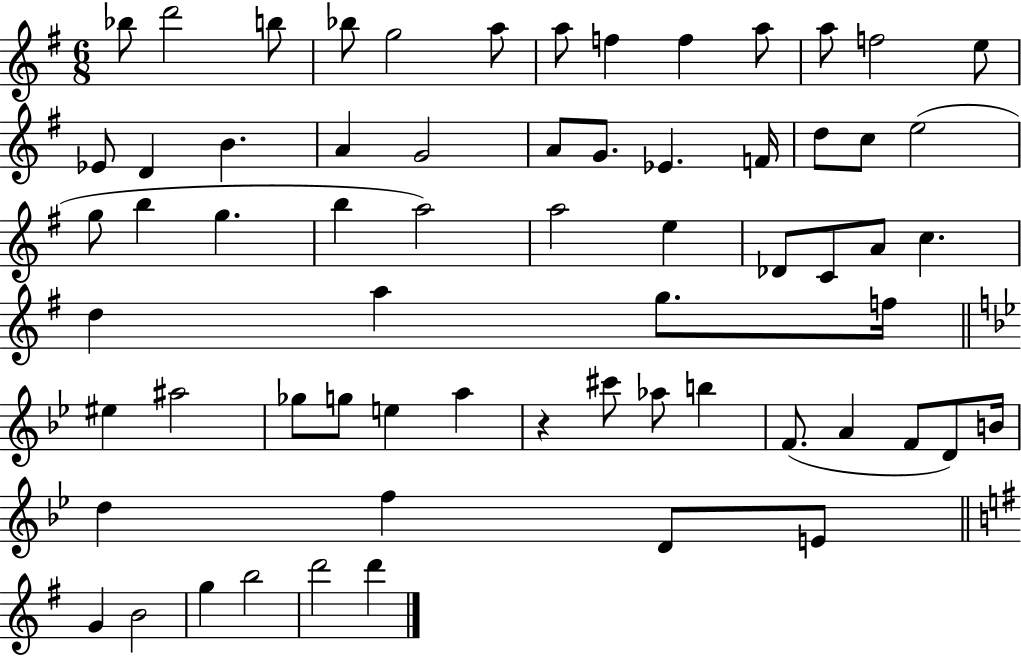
Bb5/e D6/h B5/e Bb5/e G5/h A5/e A5/e F5/q F5/q A5/e A5/e F5/h E5/e Eb4/e D4/q B4/q. A4/q G4/h A4/e G4/e. Eb4/q. F4/s D5/e C5/e E5/h G5/e B5/q G5/q. B5/q A5/h A5/h E5/q Db4/e C4/e A4/e C5/q. D5/q A5/q G5/e. F5/s E#5/q A#5/h Gb5/e G5/e E5/q A5/q R/q C#6/e Ab5/e B5/q F4/e. A4/q F4/e D4/e B4/s D5/q F5/q D4/e E4/e G4/q B4/h G5/q B5/h D6/h D6/q